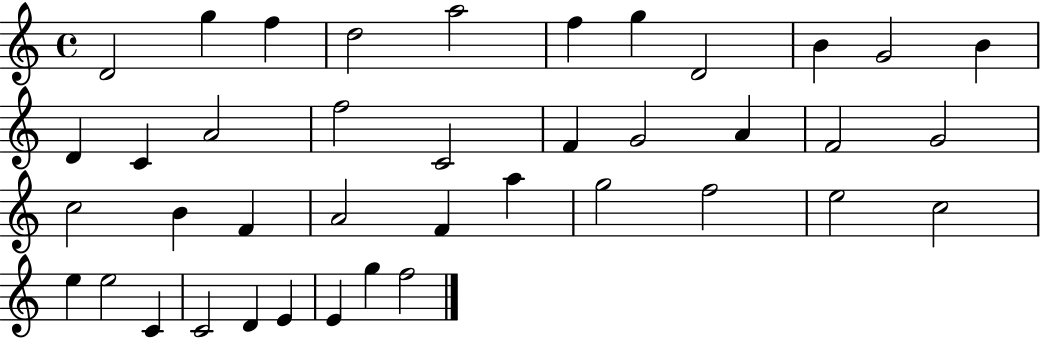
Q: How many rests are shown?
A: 0